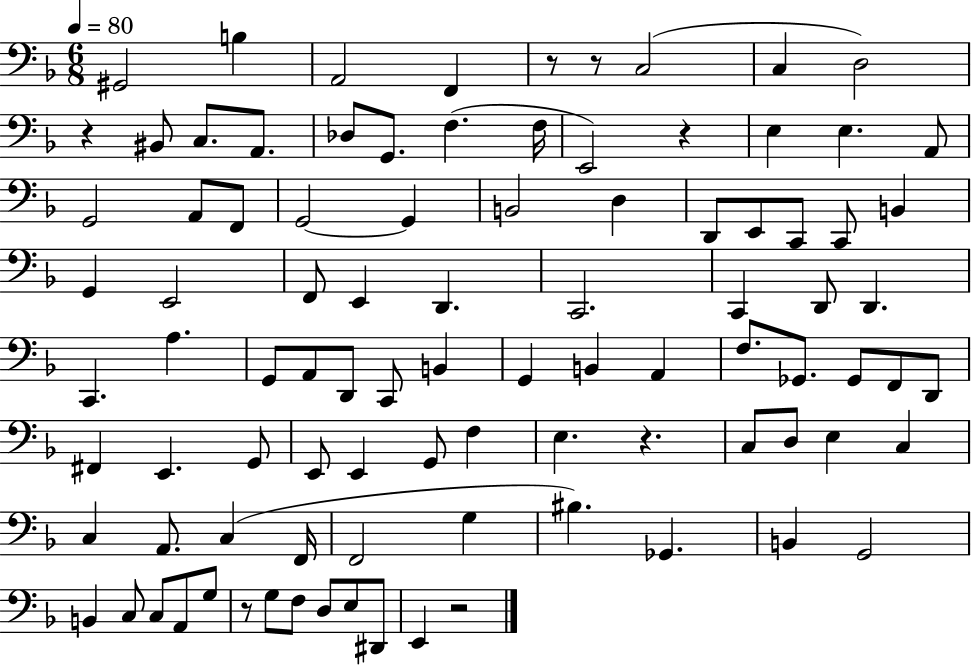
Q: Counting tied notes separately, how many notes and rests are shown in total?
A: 94